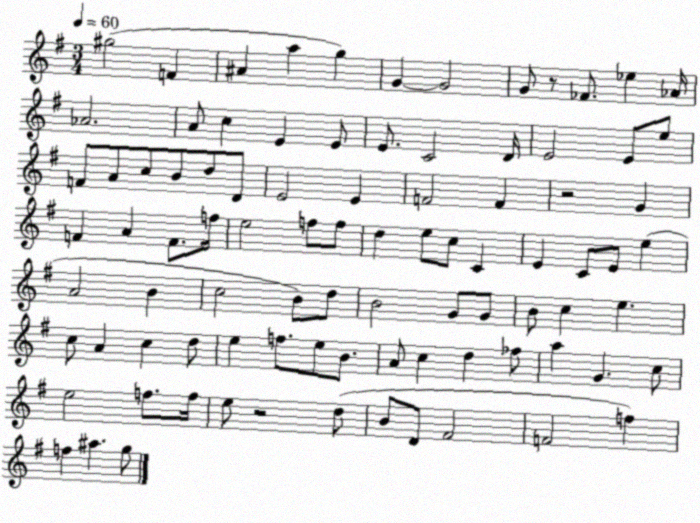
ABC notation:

X:1
T:
M:3/4
L:1/8
Q:1/4=60
K:G
(^g4 =F2 | ^A2 =a2 g2) | G2- G4 | G z _F3/2 _e2 _A/2 |
_A6 | A c2 E2 E | E3/2 C4 D/2 | E4 E e |
=F A c B d D | E4 E2 | =F4 =F2 | z4 G2 |
=F2 A2 =F3/2 =f/2 | e4 =f =f | d2 e c C2 | E2 C E (e2 |
A4 B2 | c4 B) d | B4 G G | B c2 e3 |
c A2 c2 d | e2 =f3/2 e B3/2 | A c2 d2 _f | a2 G3 c |
e4 =f3/2 =f/2 | e z4 (d | B D F4 | =F4 =f2) |
=f2 ^a3 g |]